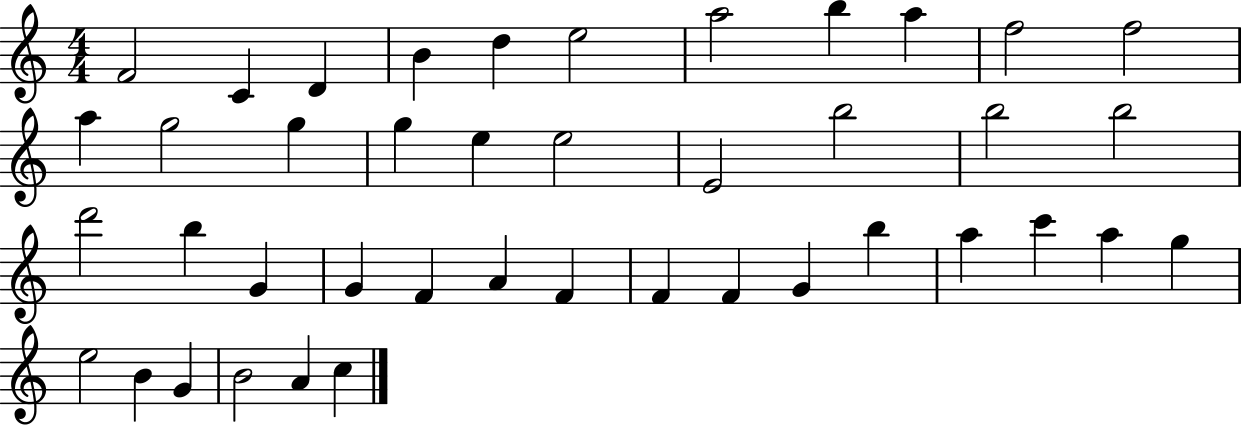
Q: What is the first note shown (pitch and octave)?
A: F4